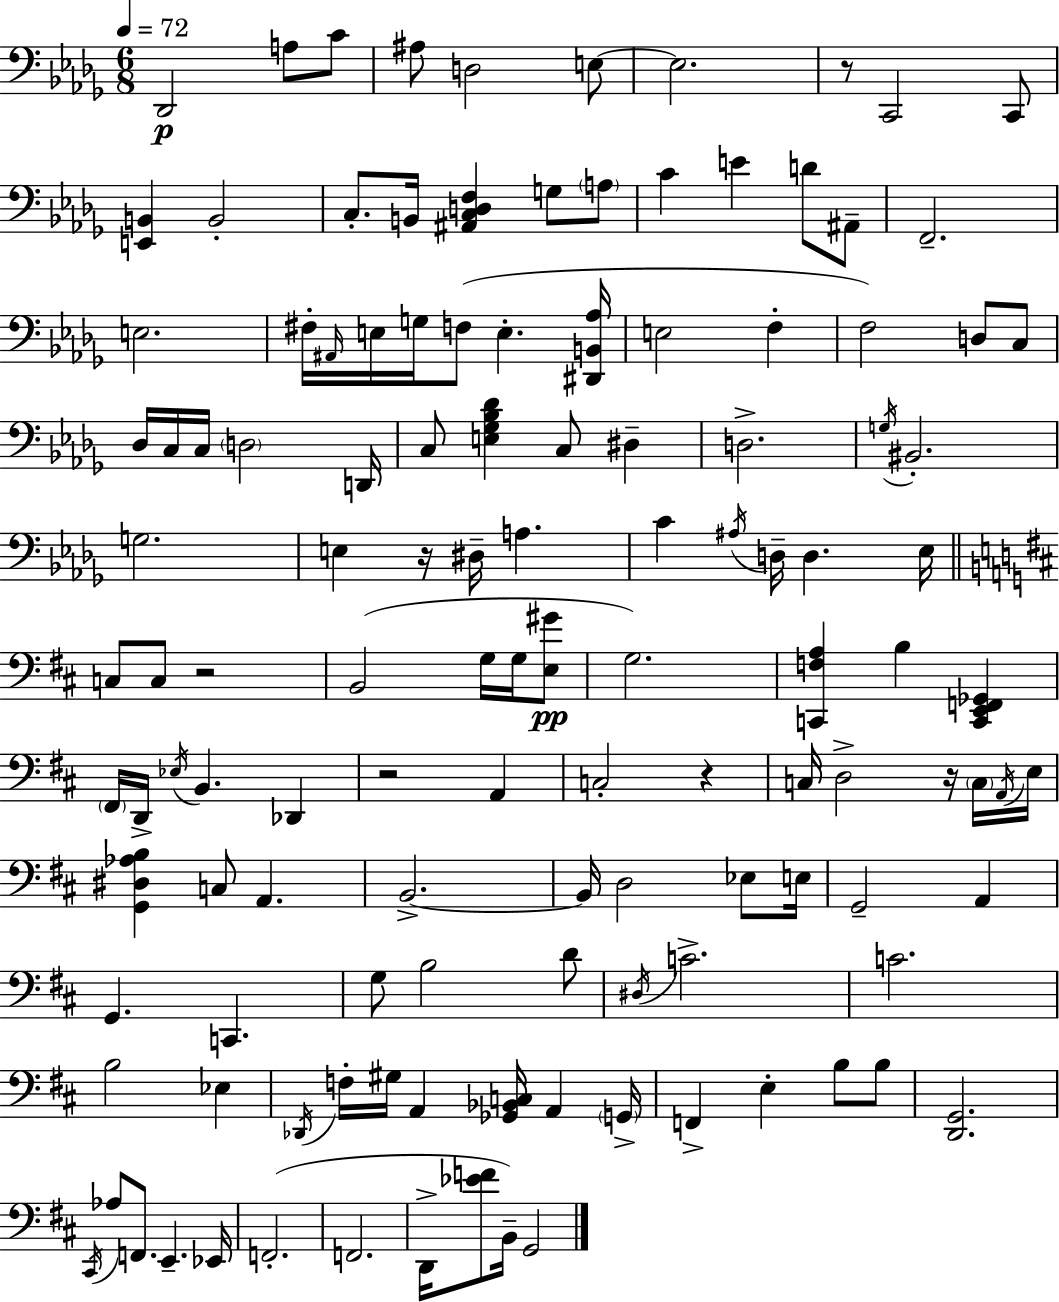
Db2/h A3/e C4/e A#3/e D3/h E3/e E3/h. R/e C2/h C2/e [E2,B2]/q B2/h C3/e. B2/s [A#2,C3,D3,F3]/q G3/e A3/e C4/q E4/q D4/e A#2/e F2/h. E3/h. F#3/s {A#2/s} E3/s G3/s F3/e E3/q. [D#2,B2,Ab3]/s E3/h F3/q F3/h D3/e C3/e Db3/s C3/s C3/s D3/h D2/s C3/e [E3,Gb3,Bb3,Db4]/q C3/e D#3/q D3/h. {G3/s} B#2/h. G3/h. E3/q R/s D#3/s A3/q. C4/q {A#3/s} D3/s D3/q. Eb3/s C3/e C3/e R/h B2/h G3/s G3/s [E3,G#4]/e G3/h. [C2,F3,A3]/q B3/q [C2,E2,F2,Gb2]/q F#2/s D2/s {Eb3/s} B2/q. Db2/q R/h A2/q C3/h R/q C3/s D3/h R/s C3/s {A2/s} E3/s [G2,D#3,Ab3,B3]/q C3/e A2/q. B2/h. B2/s D3/h Eb3/e E3/s G2/h A2/q G2/q. C2/q. G3/e B3/h D4/e {D#3/s} C4/h. C4/h. B3/h Eb3/q {Db2/s} F3/s G#3/s A2/q [Gb2,Bb2,C3]/s A2/q G2/s F2/q E3/q B3/e B3/e [D2,G2]/h. {C#2/s} Ab3/e F2/e. E2/q. Eb2/s F2/h. F2/h. D2/s [Eb4,F4]/e B2/s G2/h